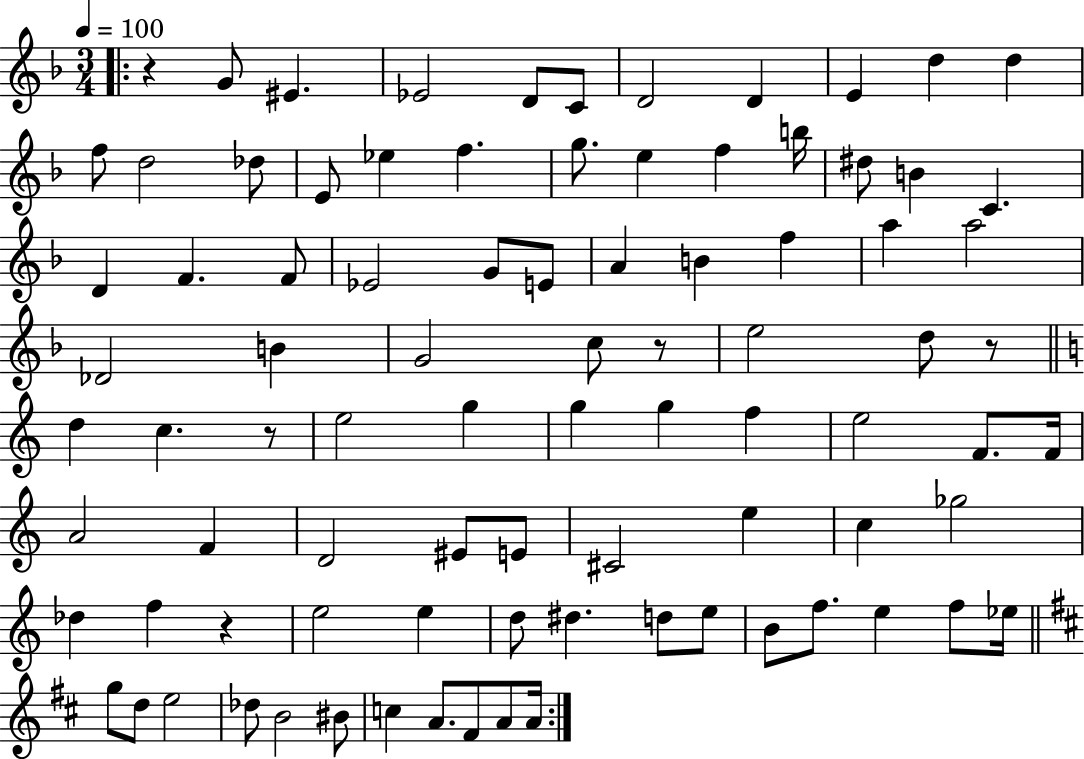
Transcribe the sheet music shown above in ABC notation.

X:1
T:
M:3/4
L:1/8
Q:1/4=100
K:F
|: z2 G ^E3 | _E4 D C | D4 D2 | E2 d2 d2 |
f d4 _d | E _e2 f3 | g3/2 e2 f2 =b/2 | ^d =B2 C3 |
D2 F3 F | _E4 G =E | A2 =B2 f2 | a2 a4 |
_D4 =B2 | G4 c z | e4 d z ||
K:C
d2 c3 z | e4 g2 | g2 g2 f2 | e4 F3/2 F/2 |
A4 F2 | D4 ^E =E | ^C4 e2 | c2 _g4 |
_d2 f2 z2 | e4 e2 | d ^d3 =d e | B f3/2 e2 f _e/2 ||
K:Bm
g d e4 | _d B4 ^B | =c2 A3/2 F A A/2 :|